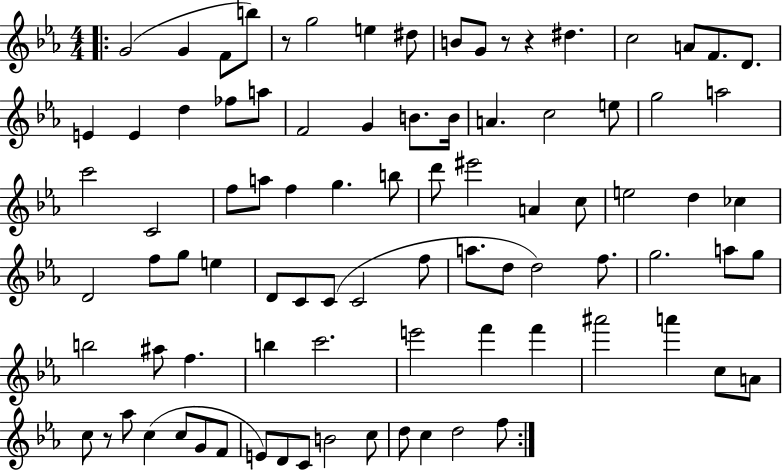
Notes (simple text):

G4/h G4/q F4/e B5/e R/e G5/h E5/q D#5/e B4/e G4/e R/e R/q D#5/q. C5/h A4/e F4/e. D4/e. E4/q E4/q D5/q Fb5/e A5/e F4/h G4/q B4/e. B4/s A4/q. C5/h E5/e G5/h A5/h C6/h C4/h F5/e A5/e F5/q G5/q. B5/e D6/e E#6/h A4/q C5/e E5/h D5/q Cb5/q D4/h F5/e G5/e E5/q D4/e C4/e C4/e C4/h F5/e A5/e. D5/e D5/h F5/e. G5/h. A5/e G5/e B5/h A#5/e F5/q. B5/q C6/h. E6/h F6/q F6/q A#6/h A6/q C5/e A4/e C5/e R/e Ab5/e C5/q C5/e G4/e F4/e E4/e D4/e C4/e B4/h C5/e D5/e C5/q D5/h F5/e